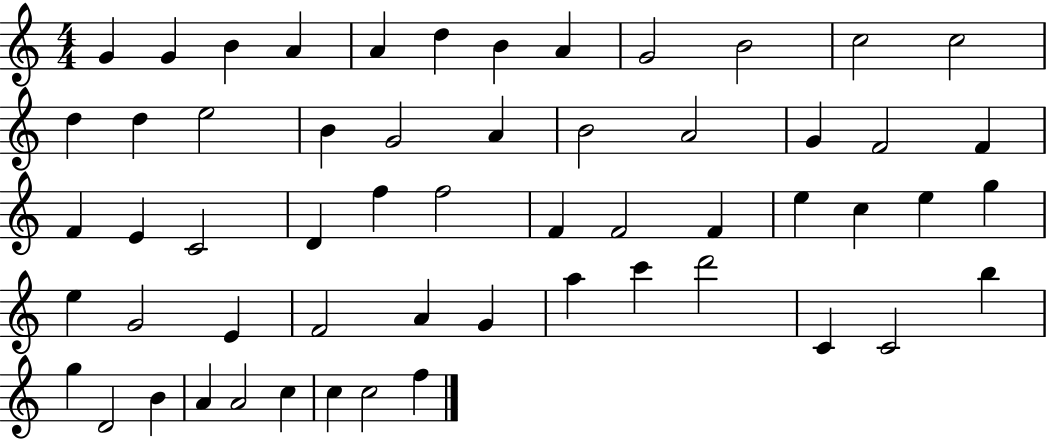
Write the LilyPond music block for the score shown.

{
  \clef treble
  \numericTimeSignature
  \time 4/4
  \key c \major
  g'4 g'4 b'4 a'4 | a'4 d''4 b'4 a'4 | g'2 b'2 | c''2 c''2 | \break d''4 d''4 e''2 | b'4 g'2 a'4 | b'2 a'2 | g'4 f'2 f'4 | \break f'4 e'4 c'2 | d'4 f''4 f''2 | f'4 f'2 f'4 | e''4 c''4 e''4 g''4 | \break e''4 g'2 e'4 | f'2 a'4 g'4 | a''4 c'''4 d'''2 | c'4 c'2 b''4 | \break g''4 d'2 b'4 | a'4 a'2 c''4 | c''4 c''2 f''4 | \bar "|."
}